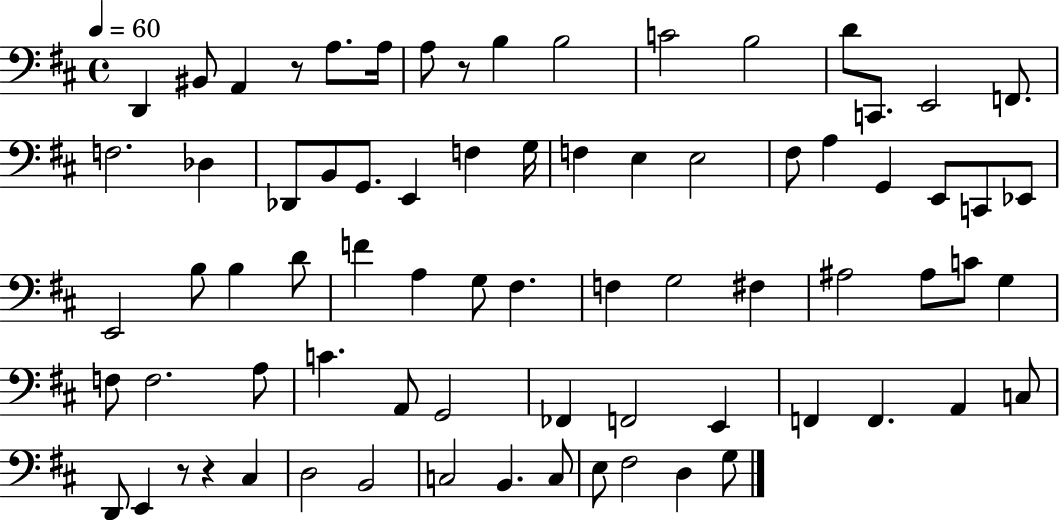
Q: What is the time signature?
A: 4/4